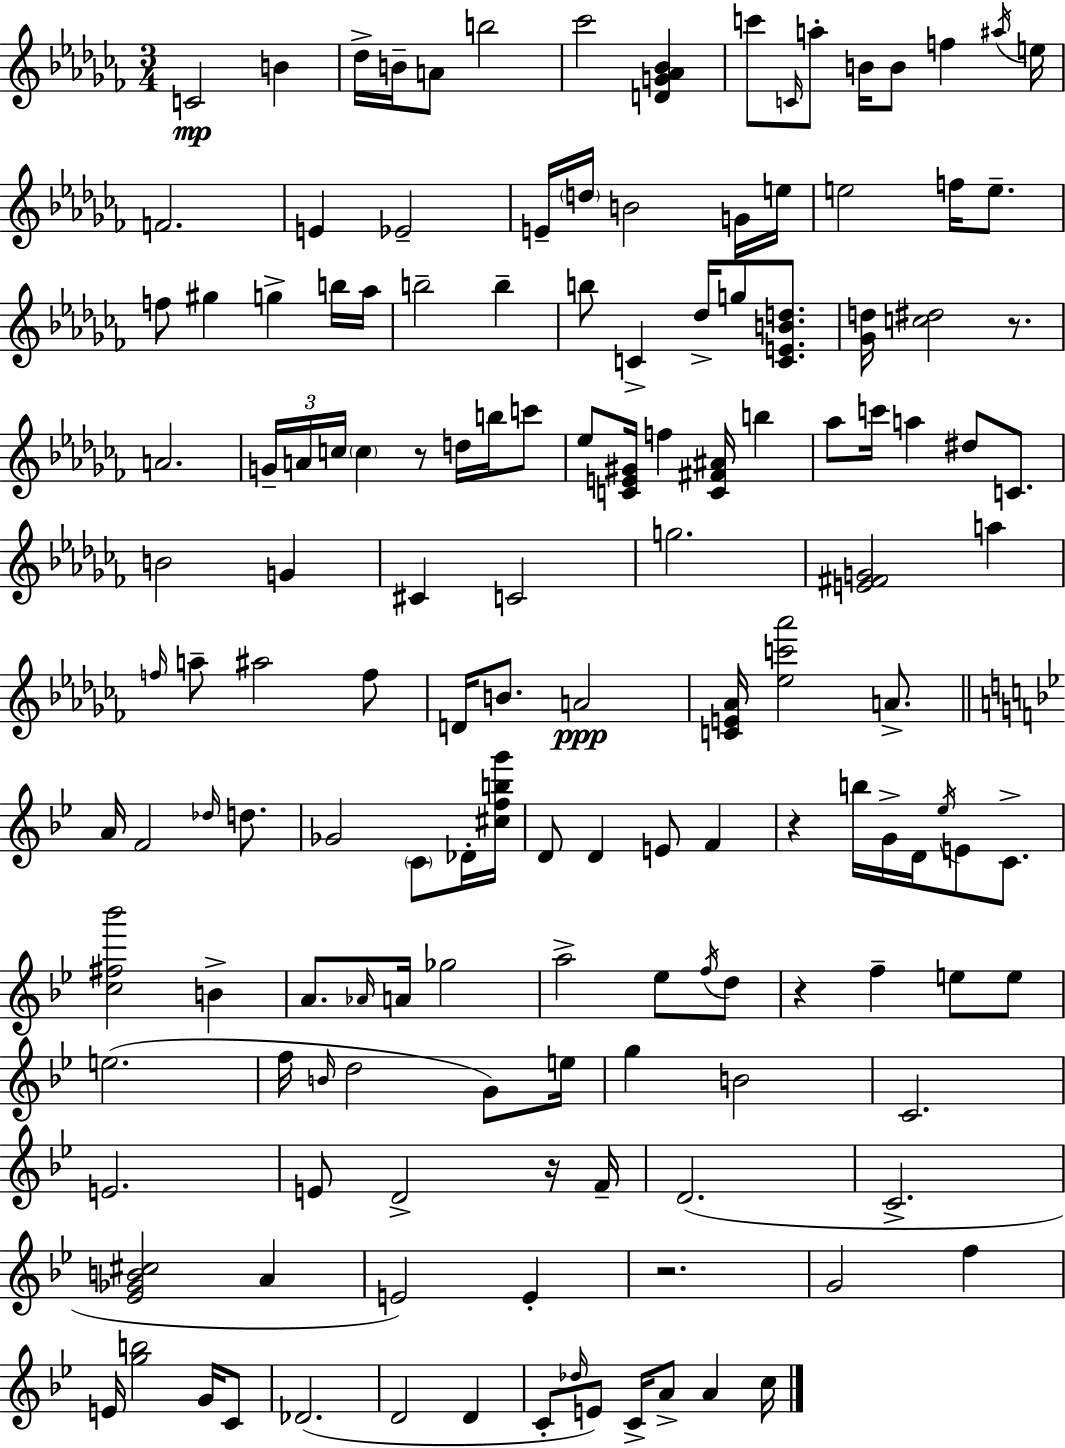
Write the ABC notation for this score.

X:1
T:
M:3/4
L:1/8
K:Abm
!mp!=C4 =B2 | !accent!d/2 !tenuto!=B/2 =A =b4 | c'4 [=D=GAB]2 | =c' {=C/2} .=a =B/2 =B =f2 {/^a/2} =e/2 |
=F6 | =E2 !tenuto!_E4 | !tenuto!=E/2 =d/2 =B4 =G/2 =e/2 | =e4 =f/2 !tenuto!=e3/2 |
=f ^g2 !accent!=g2 =b/2 a/2 | !tenuto!=b4 !tenuto!=b2 | =b !accent!=C2 !accent!d/2 =g [=C=E=B=d]3/2 | [G=d]/2 [=c^d]4 z3/2 |
=A6 | (3!tenuto!=G/2 =A/2 =c/2 =c2 z =d/2 =b/2 =c' | e [=C=E^G]/2 =f2 [=C^F^A]/2 =b2 | a =c'/2 =a2 ^d =C3/2 |
=B4 =G2 | ^C2 =C4 | =g6 | [=E^F=G]4 =a2 |
{=f/2} !tenuto!=a ^a4 =f | =D/2 =B3/2 !ppp!=A4 | [=C=EA]/2 [_e=c'a']4 !accent!=A3/2 ||
K:Bb
A/2 F4 {_d/2} =d3/2 | _G4 C ._D/2 [^cf=b=g']/2 | D D2 =E F2 | z2 =b/2 !accent!G/2 D/2 {/e/2} =E !accent!C3/2 |
[c^fb']4 !accent!=B2 | A3/2 {_A/2} =A/2 _g4 | !accent!a4 e {/f/2} d | z2 !tenuto!f2 =e =e |
(=e6 | f/2 {=B/2} d4 G) =e/2 | g2 =B4 | C6 |
=E6 | =E !accent!D4 z/2 !tenuto!F/2 | (D6 | !accent!C6 |
[E_G=B^c]4 A2 | =E4) .=E2 | z6 | G4 f2 |
=E/2 [g=b]4 G/2 C | (_D6 | D4 D2 | .C {_d/2} =E) !accent!C/2 !accent!A A2 c/2 |]